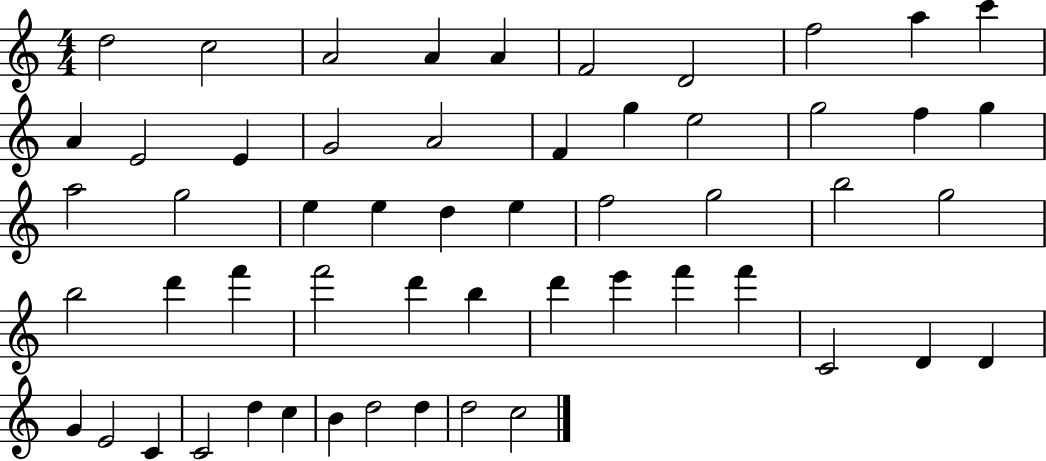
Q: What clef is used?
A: treble